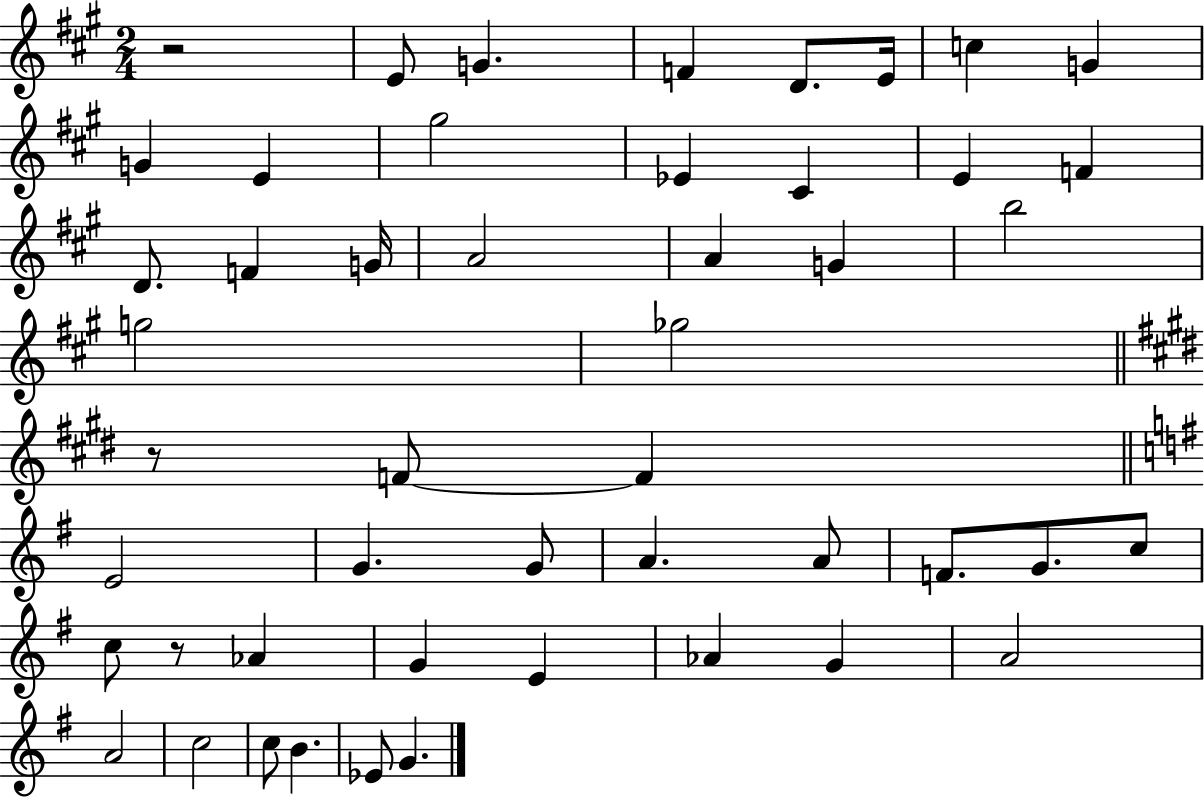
{
  \clef treble
  \numericTimeSignature
  \time 2/4
  \key a \major
  r2 | e'8 g'4. | f'4 d'8. e'16 | c''4 g'4 | \break g'4 e'4 | gis''2 | ees'4 cis'4 | e'4 f'4 | \break d'8. f'4 g'16 | a'2 | a'4 g'4 | b''2 | \break g''2 | ges''2 | \bar "||" \break \key e \major r8 f'8~ f'4 | \bar "||" \break \key g \major e'2 | g'4. g'8 | a'4. a'8 | f'8. g'8. c''8 | \break c''8 r8 aes'4 | g'4 e'4 | aes'4 g'4 | a'2 | \break a'2 | c''2 | c''8 b'4. | ees'8 g'4. | \break \bar "|."
}